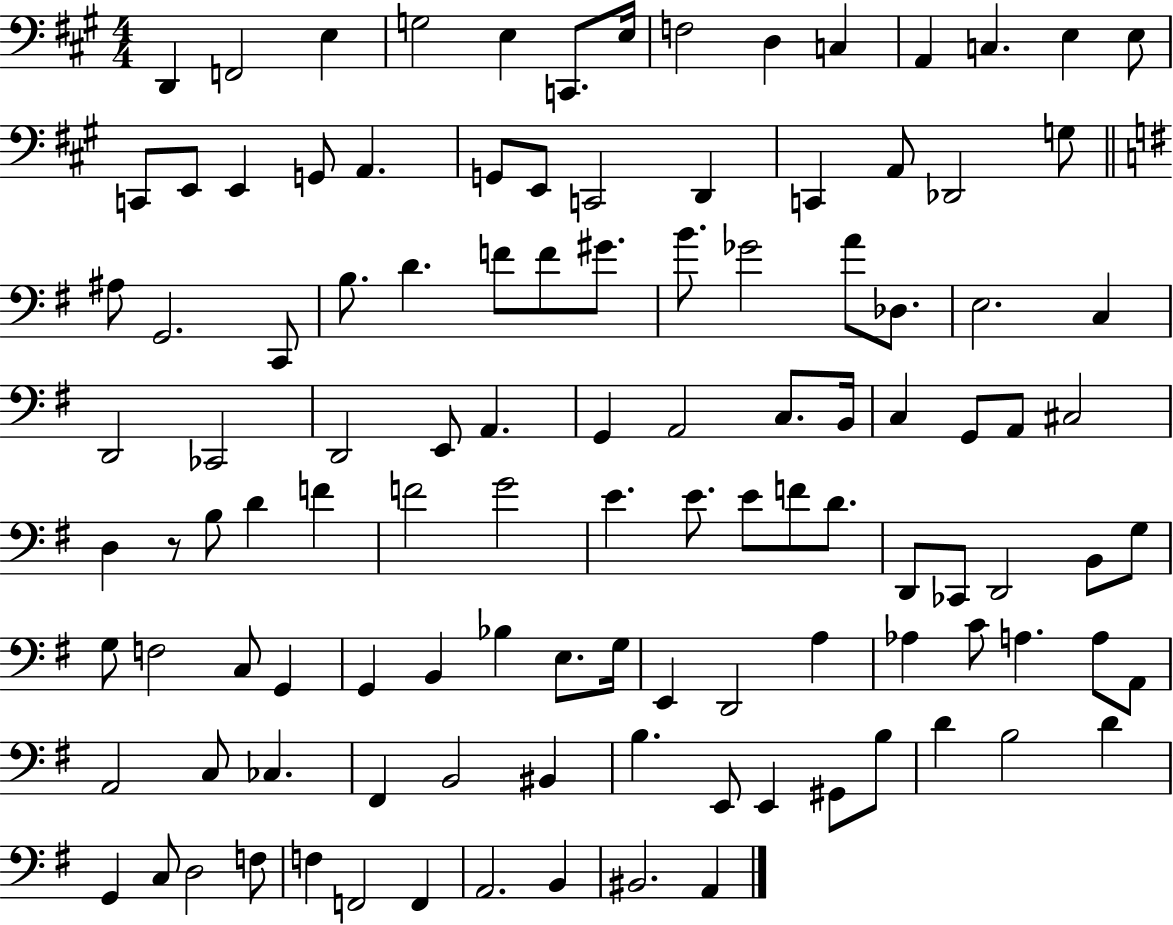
X:1
T:
M:4/4
L:1/8
K:A clef=bass
D,,2 =F,,4 E,2 | =G,4 E,2 =C,,3/2 E,/2 | =F,4 D,2 =C,2 | A,,2 =C,3 E,2 E, |
=C,, E,, E,,2 =G,, A,,3 | =G,, E,, =C,,4 D,,2 | =C,,2 A,, _D,,4 =G, ||
K:G clef=bass
^A, G,,6 C,, | B,3/2 D3 =F =F ^G3/2 | B3/2 _G4 A _D,3/2 | E,6 C,2 |
D,,4 _C,,4 | D,,4 E,, A,,3 | G,,2 A,,4 C,3/2 B,,/2 | C,2 G,, A,, ^C,4 |
D,2 z B, D2 =F2 | =F4 G4 | E3 E3/2 E =F D3/2 | D,, _C,, D,,4 B,, G, |
G, =F,4 C, G,,2 | G,,2 B,,2 _B,2 E,3/2 G,/2 | E,,2 D,,4 A,2 | _A,2 C =A,3 =A, =A,, |
A,,4 C, _C,3 | F,,2 B,,4 ^B,,2 | B,3 E,, E,,2 ^G,, B, | D2 B,4 D2 |
G,,2 C, D,4 =F, | =F,2 =F,,4 =F,,2 | A,,6 B,,2 | ^B,,6 A,,2 |]